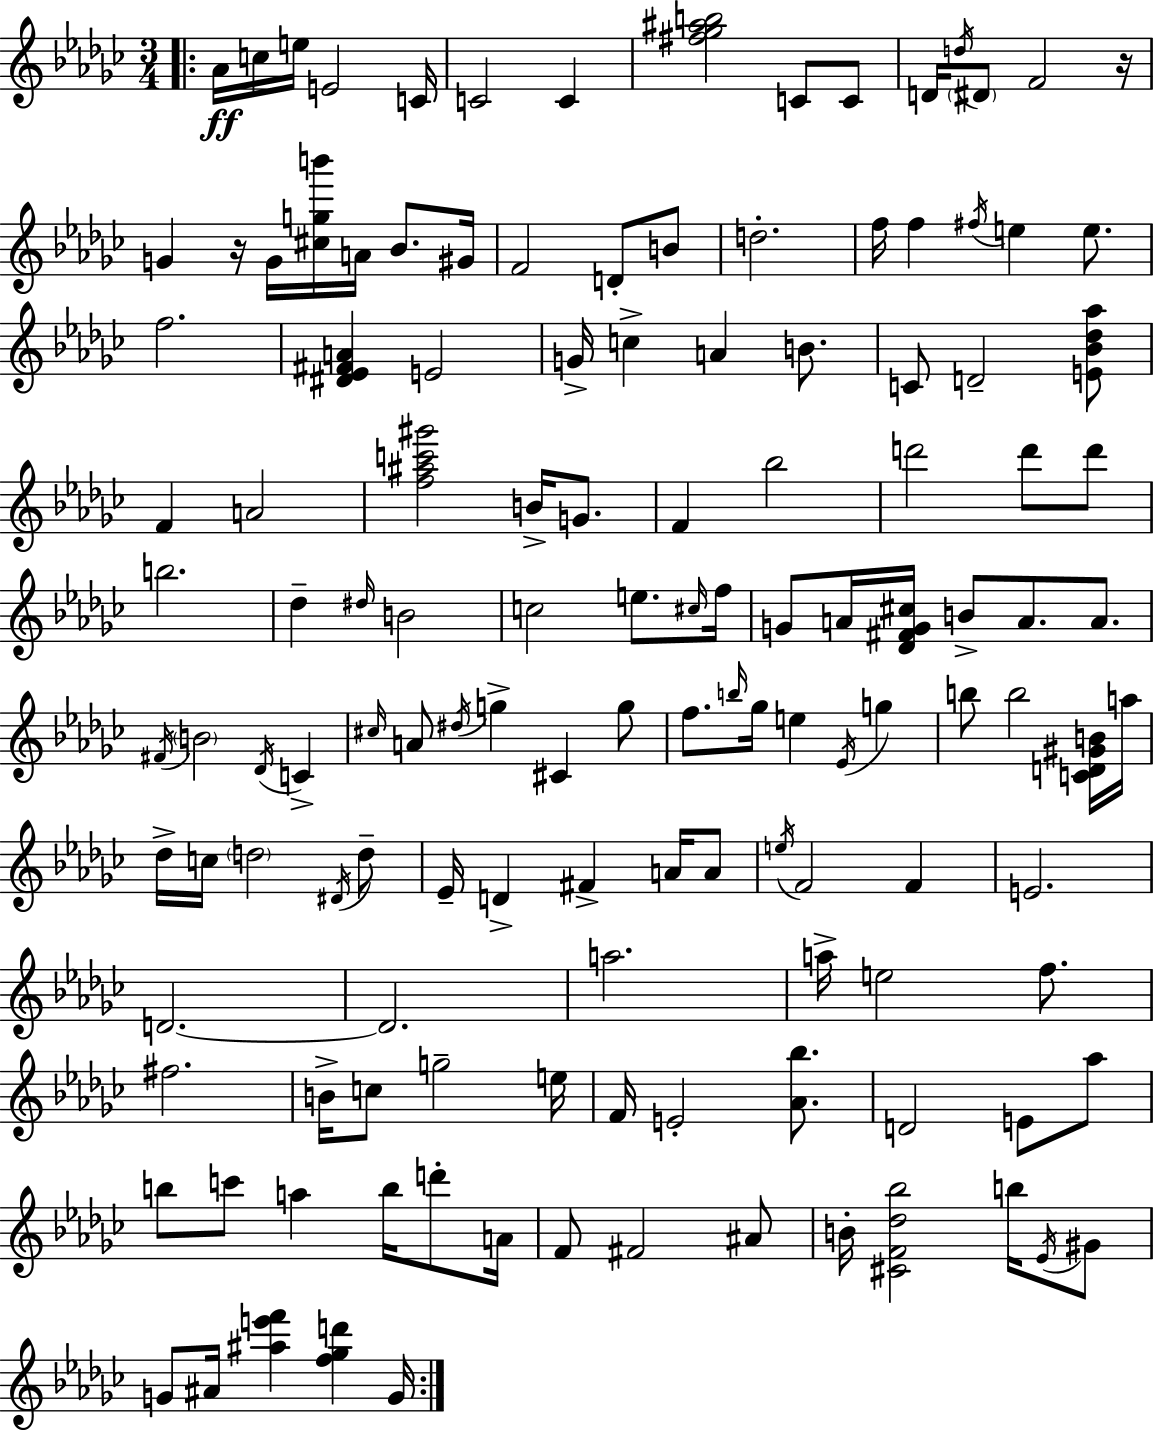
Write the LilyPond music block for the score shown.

{
  \clef treble
  \numericTimeSignature
  \time 3/4
  \key ees \minor
  \repeat volta 2 { \bar ".|:" aes'16\ff c''16 e''16 e'2 c'16 | c'2 c'4 | <fis'' ges'' ais'' b''>2 c'8 c'8 | d'16 \acciaccatura { d''16 } \parenthesize dis'8 f'2 r16 | \break g'4 r16 g'16 <cis'' g'' b'''>16 a'16 bes'8. gis'16 | f'2 d'8-. b'8 | d''2.-. | f''16 f''4 \acciaccatura { fis''16 } e''4 e''8. | \break f''2. | <dis' ees' fis' a'>4 e'2 | g'16-> c''4-> a'4 b'8. | c'8 d'2-- <e' bes' des'' aes''>8 | \break f'4 a'2 | <f'' ais'' c''' gis'''>2 b'16-> g'8. | f'4 bes''2 | d'''2 d'''8 d'''8 | \break b''2. | des''4-- \grace { dis''16 } b'2 | c''2 e''8. \grace { cis''16 } f''16 | g'8 a'16 <des' fis' g' cis''>16 b'8-> a'8. a'8. | \break \acciaccatura { fis'16 } \parenthesize b'2 \acciaccatura { des'16 } c'4-> | \grace { cis''16 } a'8 \acciaccatura { dis''16 } g''4-> cis'4 g''8 | f''8. \grace { b''16 } ges''16 e''4 \acciaccatura { ees'16 } g''4 | b''8 b''2 <c' d' gis' b'>16 a''16 | \break des''16-> c''16 \parenthesize d''2 \acciaccatura { dis'16 } d''8-- | ees'16-- d'4-> fis'4-> a'16 a'8 | \acciaccatura { e''16 } f'2 f'4 | e'2. | \break d'2.~ | d'2. | a''2. | a''16-> e''2 f''8. | \break fis''2. | b'16-> c''8 g''2-- e''16 | f'16 e'2-. <aes' bes''>8. | d'2 e'8 aes''8 | \break b''8 c'''8 a''4 b''16 d'''8-. a'16 | f'8 fis'2 ais'8 | b'16-. <cis' f' des'' bes''>2 b''16 \acciaccatura { ees'16 } gis'8 | g'8 ais'16 <ais'' e''' f'''>4 <f'' ges'' d'''>4 g'16 | \break }
}